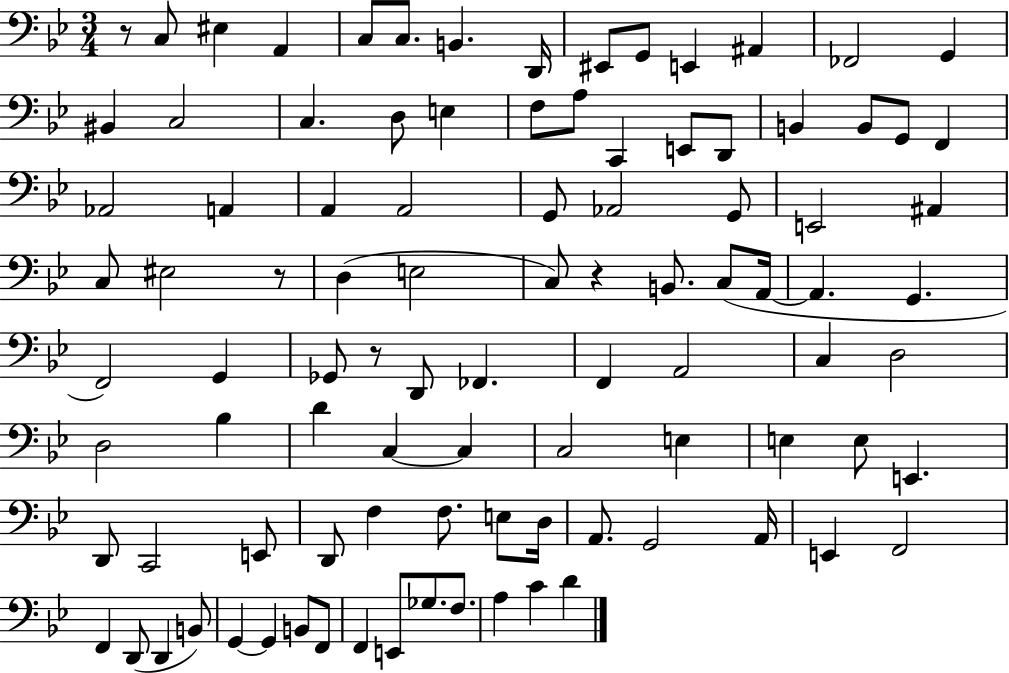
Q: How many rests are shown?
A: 4